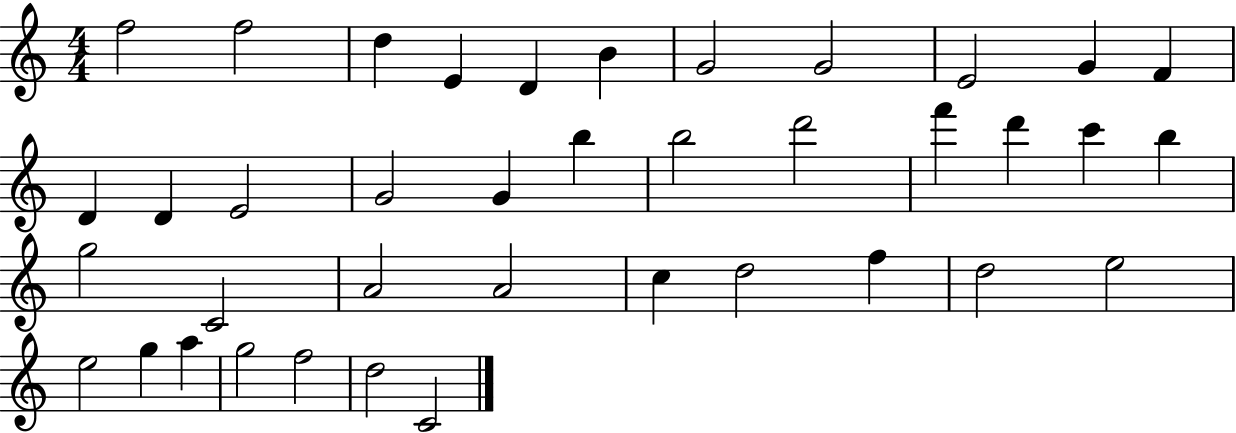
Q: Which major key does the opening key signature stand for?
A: C major